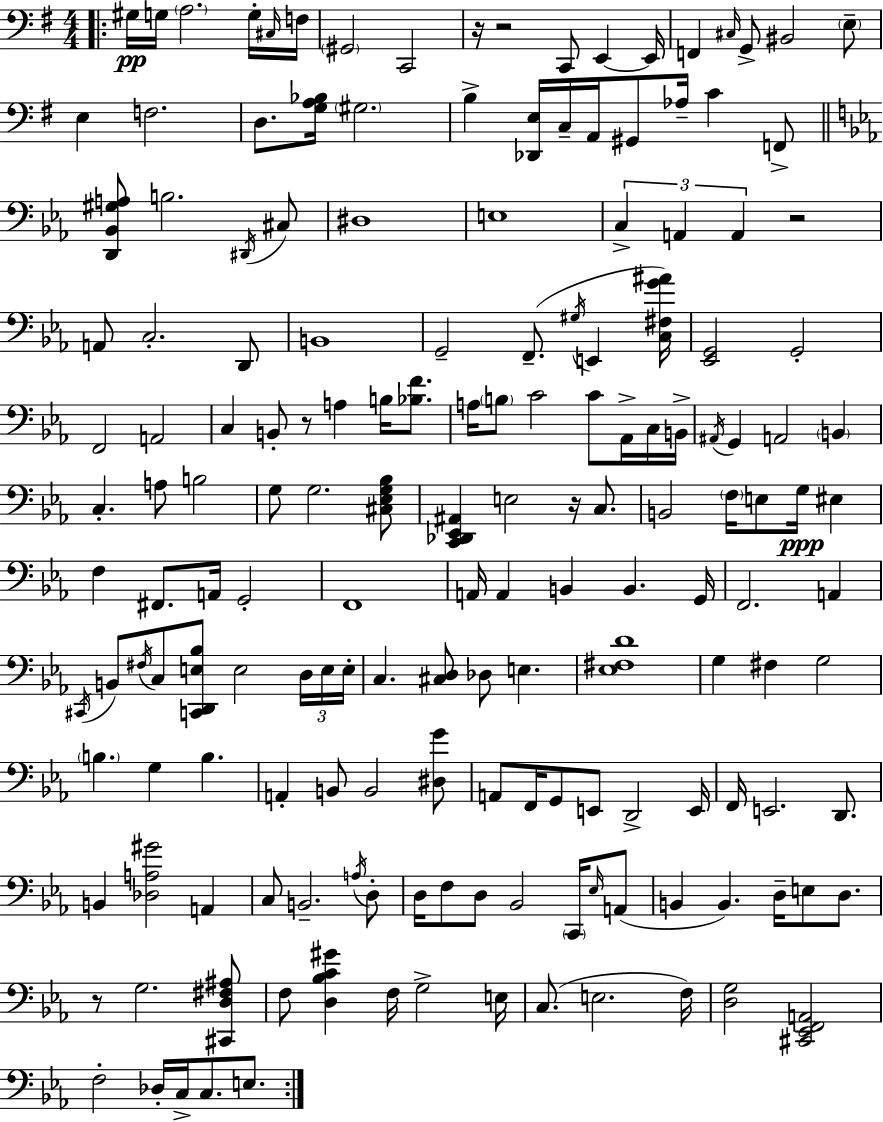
{
  \clef bass
  \numericTimeSignature
  \time 4/4
  \key e \minor
  \repeat volta 2 { \bar ".|:" gis16\pp g16 \parenthesize a2. g16-. \grace { cis16 } f16 | \parenthesize gis,2 c,2 | r16 r2 c,8 e,4~ e,16 | f,4 \grace { cis16 } g,8-> bis,2 \parenthesize e8-- | \break e4 f2. | d8. <g a bes>16 \parenthesize gis2. | b4-> <des, e>16 c16-- a,16 gis,8 aes16-- c'4 f,8-> | \bar "||" \break \key ees \major <d, bes, gis a>8 b2. \acciaccatura { dis,16 } cis8 | dis1 | e1 | \tuplet 3/2 { c4-> a,4 a,4 } r2 | \break a,8 c2.-. d,8 | b,1 | g,2-- f,8.--( \acciaccatura { gis16 } e,4 <c fis g' ais'>16) | <ees, g,>2 g,2-. | \break f,2 a,2 | c4 b,8-. r8 a4 b16 <bes f'>8. | a16 \parenthesize b8 c'2 c'8 aes,16-> c16 b,16-> | \acciaccatura { ais,16 } g,4 a,2 \parenthesize b,4 | \break c4.-. a8 b2 | g8 g2. <cis ees g bes>8 | <c, des, ees, ais,>4 e2 r16 c8. | b,2 \parenthesize f16 e8 g16\ppp eis4 | \break f4 fis,8. a,16 g,2-. | f,1 | a,16 a,4 b,4 b,4. g,16 | f,2. a,4 | \break \acciaccatura { cis,16 } b,8 \acciaccatura { fis16 } c8 <c, d, e bes>8 e2 \tuplet 3/2 { d16 e16 e16-. } | c4. <cis d>8 des8 e4. | <ees fis d'>1 | g4 fis4 g2 | \break \parenthesize b4. g4 b4. | a,4-. b,8 b,2 <dis g'>8 | a,8 f,16 g,8 e,8 d,2-> e,16 | f,16 e,2. d,8. | \break b,4 <des a gis'>2 a,4 | c8 b,2.-- \acciaccatura { a16 } d8-. | d16 f8 d8 bes,2 \parenthesize c,16 \grace { ees16 }( a,8 | b,4 b,4.) d16-- e8 d8. | \break r8 g2. <cis, d fis ais>8 | f8 <d bes c' gis'>4 f16 g2-> e16 | c8.( e2. f16) | <d g>2 <cis, ees, f, a,>2 | \break f2-. des16-. c16-> c8. e8. | }
}